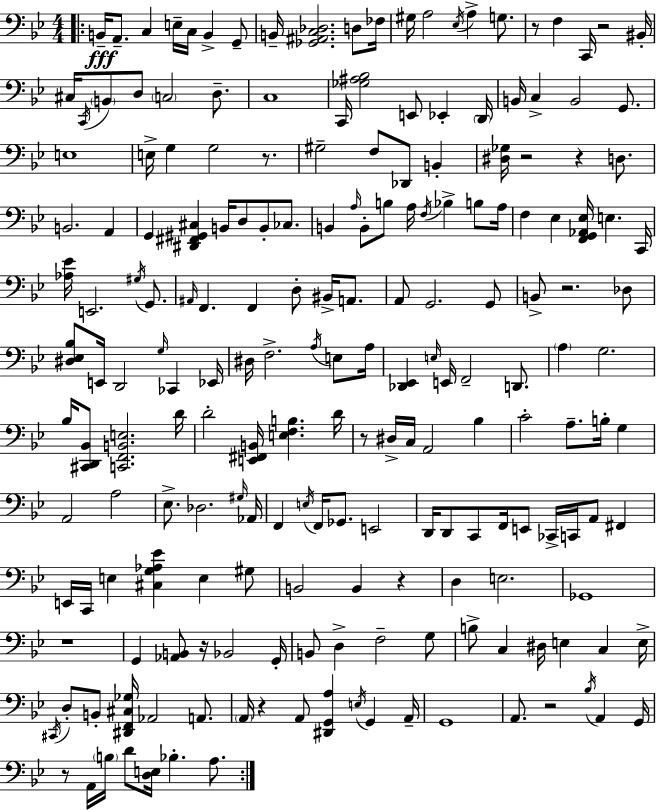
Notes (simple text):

B2/s A2/e. C3/q E3/s C3/s B2/q G2/e B2/s [Gb2,A#2,C3,Db3]/h. D3/e Fb3/s G#3/s A3/h {Eb3/s} A3/q G3/e. R/e F3/q C2/s R/h B#2/s C#3/s {C2/s} B2/e D3/e C3/h D3/e. C3/w C2/s [Gb3,A#3,Bb3]/h E2/e Eb2/q D2/s B2/s C3/q B2/h G2/e. E3/w E3/s G3/q G3/h R/e. G#3/h F3/e Db2/e B2/q [D#3,Gb3]/s R/h R/q D3/e. B2/h. A2/q G2/q [D#2,F#2,G#2,C#3]/q B2/s D3/e B2/e Cb3/e. B2/q {A3/s} B2/e B3/e A3/s {F3/s} Bb3/q B3/e A3/s F3/q Eb3/q [F2,G2,Ab2,Eb3]/s E3/q. C2/s [Ab3,Eb4]/s E2/h. {G#3/s} G2/e. {A#2/s} F2/q. F2/q D3/e B#2/s A2/e. A2/e G2/h. G2/e B2/e R/h. Db3/e [D#3,Eb3,Bb3]/e E2/s D2/h {G3/s} Cb2/q Eb2/s D#3/s F3/h. {A3/s} E3/e A3/s [Db2,Eb2]/q {E3/s} E2/s F2/h D2/e. A3/q G3/h. Bb3/s [C#2,D2,Bb2]/e [C2,F2,B2,E3]/h. D4/s D4/h [E2,F#2,B2]/s [E3,F3,B3]/q. D4/s R/e D#3/s C3/s A2/h Bb3/q C4/h A3/e. B3/s G3/q A2/h A3/h Eb3/e. Db3/h. {G#3/s} Ab2/s F2/q {E3/s} F2/s Gb2/e. E2/h D2/s D2/e C2/e F2/s E2/e Cb2/s C2/s A2/e F#2/q E2/s C2/s E3/q [C#3,G3,Ab3,Eb4]/q E3/q G#3/e B2/h B2/q R/q D3/q E3/h. Gb2/w R/w G2/q [Ab2,B2]/e R/s Bb2/h G2/s B2/e D3/q F3/h G3/e B3/e C3/q D#3/s E3/q C3/q E3/s {C#2/s} D3/e B2/e [D#2,F2,C#3,Gb3]/s Ab2/h A2/e. A2/s R/q A2/e [D#2,G2,A3]/q {E3/s} G2/q A2/s G2/w A2/e. R/h {Bb3/s} A2/q G2/s R/e A2/s B3/s D4/e [D3,E3]/s Bb3/q. A3/e.